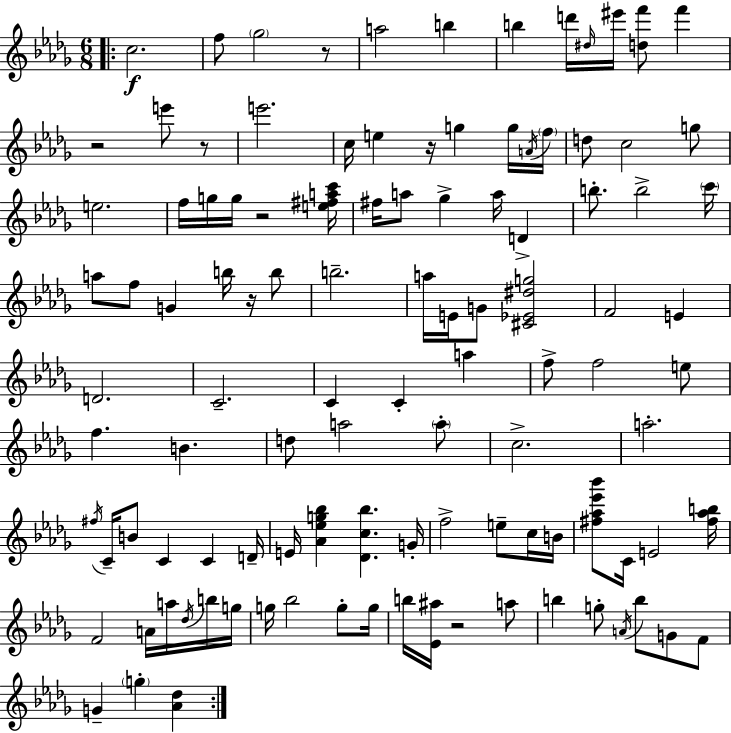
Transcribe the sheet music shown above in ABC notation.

X:1
T:
M:6/8
L:1/8
K:Bbm
|: !f!c6 | f g4 z | =a4 =b2 | =b2 =d'/2 {^d/2} ^e'/2 [=df'] f'2 |
z4 =e' z | =e'6 | c/2 =e2 z/2 =g2 =g/2 {/=A/2} f/2 | =d c4 =g |
=e6 | f/2 =g/2 =g/2 z4 [=e^f=ac']/2 | ^f/2 =a !accent!g2 =a/2 !accent!=D2 | .=b3/2 !accent!=b4 c'/2 |
=a f =G2 =b/2 z/2 =b | !tenuto!=b6 | =a/2 =E/2 =G [^C_E^d=g]4 | F4 =E2 |
=D6 | !tenuto!C6 | C2 .C2 =a2 | !accent!f f4 =e |
f3 =B3 | =d =a4 .=a | !accent!c6 | .=a6 |
{/^f/2} !tenuto!C/2 =B C2 C2 !tenuto!=D/2 | =E/2 [A_e=gb]2 [Dcb]3 .=G/2 | !accent!f4 !tenuto!=e c/2 =B/2 | [^fae'b'] C/2 =E4 [^fa=b]/2 |
F4 =A/2 =a/2 {/d/2} =b/2 =g/2 | =g/2 b4 .=g =g/2 | =b/2 [E^a]/2 z4 =a | =b2 .=g {/=A/2} =b =G F |
!tenuto!=G2 .=g2 [Ad]2 :|